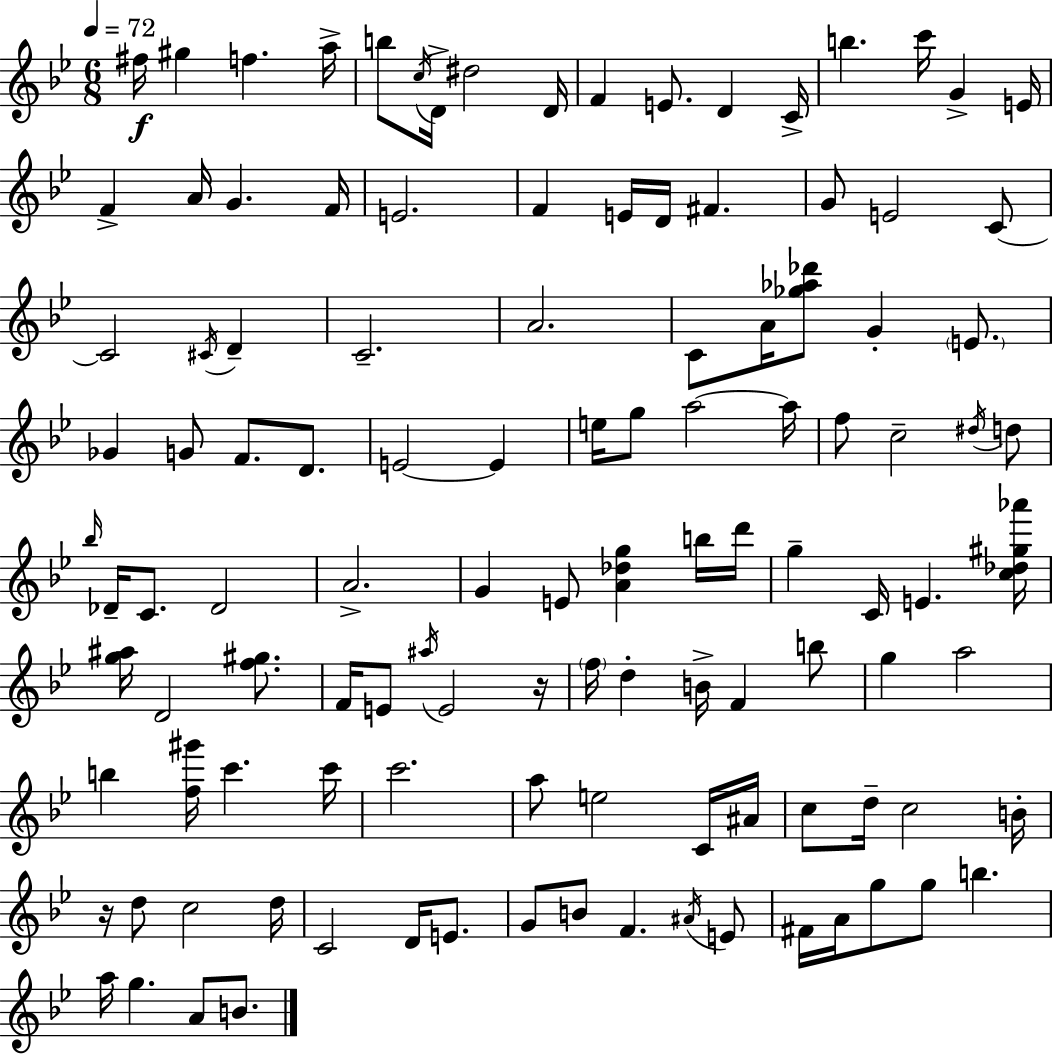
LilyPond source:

{
  \clef treble
  \numericTimeSignature
  \time 6/8
  \key bes \major
  \tempo 4 = 72
  fis''16\f gis''4 f''4. a''16-> | b''8 \acciaccatura { c''16 } d'16-> dis''2 d'16 | f'4 e'8. d'4 c'16-> | b''4. c'''16 g'4-> e'16 | \break f'4-> a'16 g'4. f'16 | e'2. | f'4 e'16 d'16 fis'4. | g'8 e'2 c'8~ | \break c'2 \acciaccatura { cis'16 } d'4-- | c'2.-- | a'2. | c'8 a'16 <ges'' aes'' des'''>8 g'4-. \parenthesize e'8. | \break ges'4 g'8 f'8. d'8. | e'2~ e'4 | e''16 g''8 a''2~ a''16 | f''8 c''2-- \acciaccatura { dis''16 } d''8 | \break \grace { bes''16 } des'16-- c'8. des'2 | a'2.-> | g'4 e'8 <a' des'' g''>4 b''16 d'''16 | g''4-- c'16 e'4. <c'' des'' gis'' aes'''>16 | \break <g'' ais''>16 d'2 <f'' gis''>8. | f'16 e'8 \acciaccatura { ais''16 } e'2 r16 | \parenthesize f''16 d''4-. b'16-> f'4 b''8 | g''4 a''2 | \break b''4 <f'' gis'''>16 c'''4. c'''16 | c'''2. | a''8 e''2 c'16 ais'16 | c''8 d''16-- c''2 b'16-. | \break r16 d''8 c''2 d''16 | c'2 d'16 e'8. | g'8 b'8 f'4. \acciaccatura { ais'16 } e'8 | fis'16 a'16 g''8 g''8 b''4. | \break a''16 g''4. a'8 b'8. | \bar "|."
}